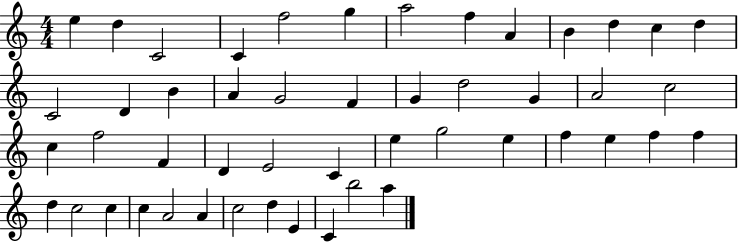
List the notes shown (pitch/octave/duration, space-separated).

E5/q D5/q C4/h C4/q F5/h G5/q A5/h F5/q A4/q B4/q D5/q C5/q D5/q C4/h D4/q B4/q A4/q G4/h F4/q G4/q D5/h G4/q A4/h C5/h C5/q F5/h F4/q D4/q E4/h C4/q E5/q G5/h E5/q F5/q E5/q F5/q F5/q D5/q C5/h C5/q C5/q A4/h A4/q C5/h D5/q E4/q C4/q B5/h A5/q